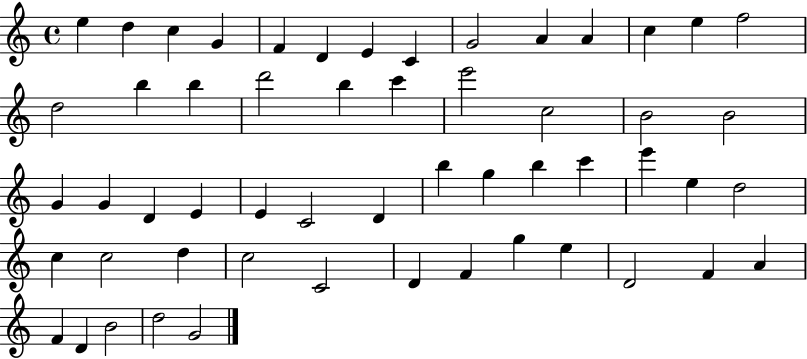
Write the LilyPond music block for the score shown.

{
  \clef treble
  \time 4/4
  \defaultTimeSignature
  \key c \major
  e''4 d''4 c''4 g'4 | f'4 d'4 e'4 c'4 | g'2 a'4 a'4 | c''4 e''4 f''2 | \break d''2 b''4 b''4 | d'''2 b''4 c'''4 | e'''2 c''2 | b'2 b'2 | \break g'4 g'4 d'4 e'4 | e'4 c'2 d'4 | b''4 g''4 b''4 c'''4 | e'''4 e''4 d''2 | \break c''4 c''2 d''4 | c''2 c'2 | d'4 f'4 g''4 e''4 | d'2 f'4 a'4 | \break f'4 d'4 b'2 | d''2 g'2 | \bar "|."
}